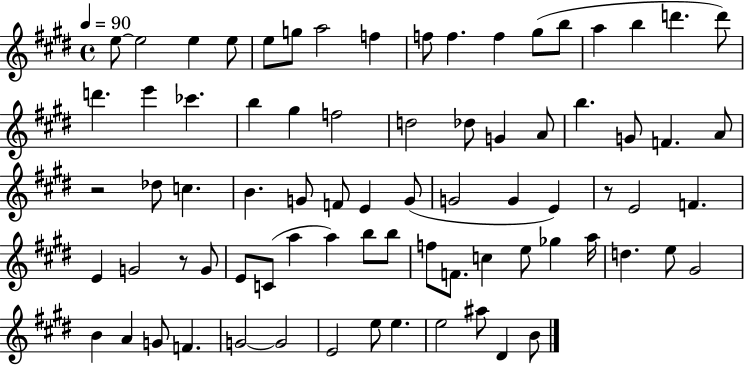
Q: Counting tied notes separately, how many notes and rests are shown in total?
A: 77